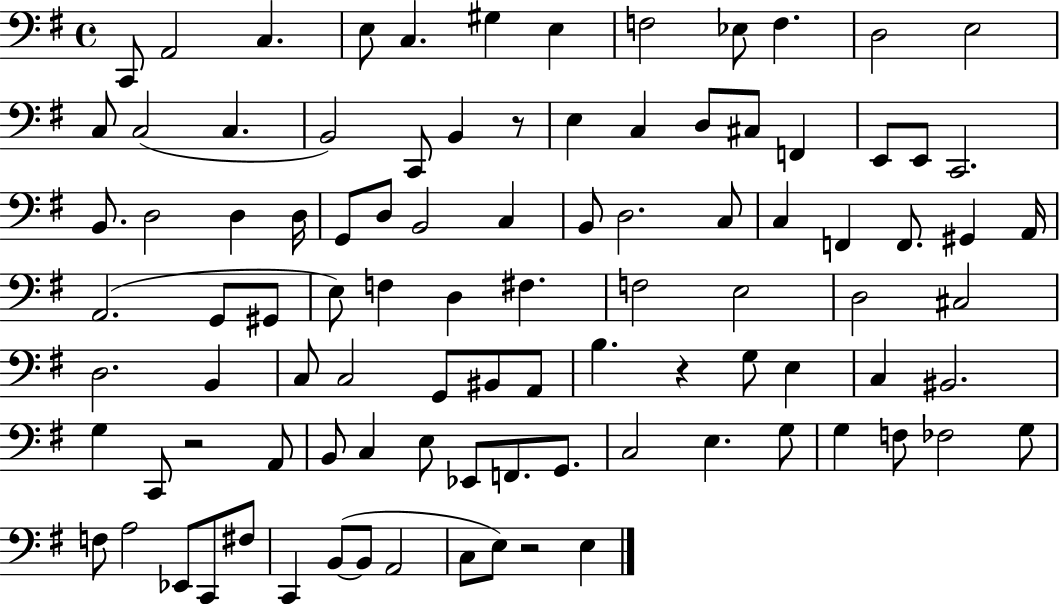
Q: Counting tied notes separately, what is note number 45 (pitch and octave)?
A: G#2